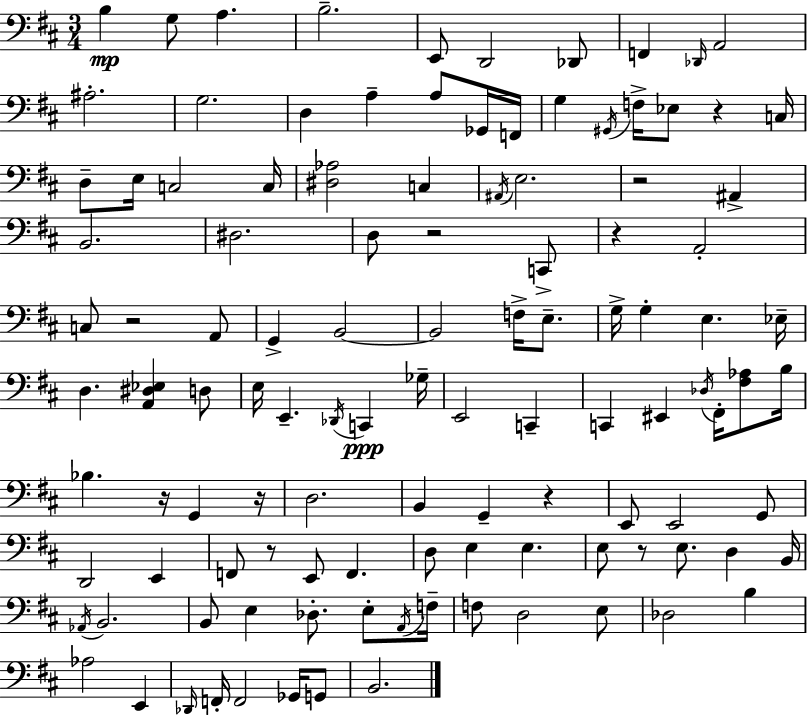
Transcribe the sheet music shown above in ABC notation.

X:1
T:
M:3/4
L:1/8
K:D clef=bass
!mp!B,2 G, A,3 | !tenuto!B,6 | E,, D,,4 _D,, | =F,,2 {_D,,/2} A,,4 |
.^A,6 | G,6 | D,2 !tenuto!A,2 A, _G,,/2 =F,,/2 | G,2 {/^G,,/2} !accent!=F,/2 _E, z2 =C,/2 |
!tenuto!D, E,/2 =C,4 =C,/2 | [^D,_A,]4 =C,2 | {/^A,,/2} E,6 | z4 !accent!^A,,2 |
B,,6 | ^D,6 | D, z4 !accent!=C,, | z2 .A,,4 |
=C, z4 A,, | !accent!G,,2 B,,4- | B,,4 !accent!=F,/2 !tenuto!E,3/2 | !accent!G,/2 .G,2 E,3 !tenuto!_E,/2 |
D,3 [A,,^D,_E,]2 =D, | E,/2 !tenuto!E,,3 {/_D,,/2} !ppp!=C,,2 !tenuto!_G,/2 | E,,4 !tenuto!=C,,2 | =C,,2 ^E,,2 {/_D,/2} .F,,/2 [F,_A,] B,/2 |
_B,3 z/2 G,,2 z/2 | D,6 | B,,2 !tenuto!G,,2 z2 | E,, E,,4 G,, |
D,,4 E,,2 | =F,, z E,, =F,,3 | D, E,2 E,3 | E, z E,3/2 D,2 B,,/2 |
{/_A,,/2} B,,6 | B,, E,2 ._D,3/2 .E, {/A,,/2} !tenuto!=F,/2 | =F, D,4 E, | _D,4 B,2 |
_A,4 E,,2 | {_D,,/2} .=F,,/2 =F,,4 _G,,/2 =G,, | B,,6 |]